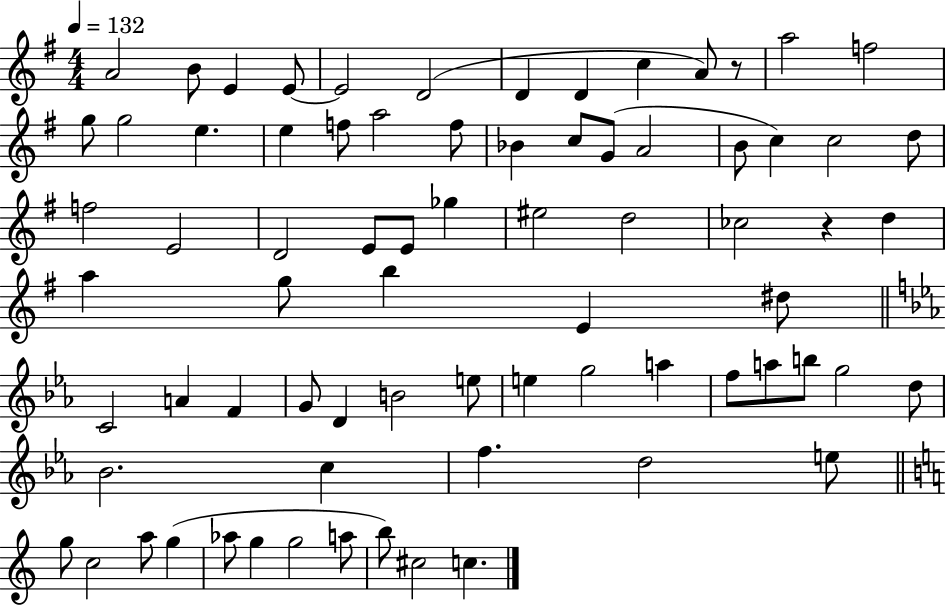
A4/h B4/e E4/q E4/e E4/h D4/h D4/q D4/q C5/q A4/e R/e A5/h F5/h G5/e G5/h E5/q. E5/q F5/e A5/h F5/e Bb4/q C5/e G4/e A4/h B4/e C5/q C5/h D5/e F5/h E4/h D4/h E4/e E4/e Gb5/q E#5/h D5/h Cb5/h R/q D5/q A5/q G5/e B5/q E4/q D#5/e C4/h A4/q F4/q G4/e D4/q B4/h E5/e E5/q G5/h A5/q F5/e A5/e B5/e G5/h D5/e Bb4/h. C5/q F5/q. D5/h E5/e G5/e C5/h A5/e G5/q Ab5/e G5/q G5/h A5/e B5/e C#5/h C5/q.